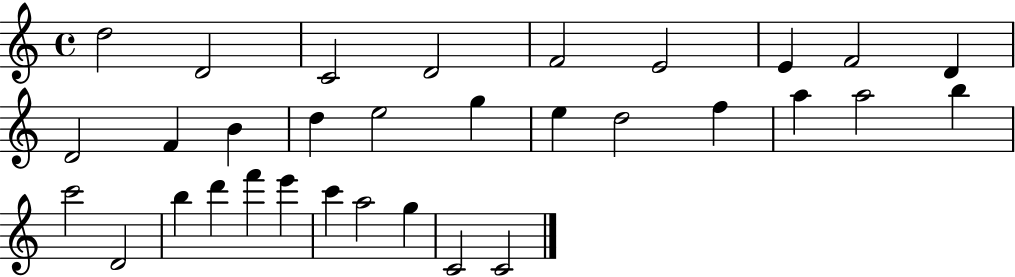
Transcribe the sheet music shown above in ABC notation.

X:1
T:
M:C
L:1/8
K:C
d4 D4 | C4 D4 | F4 E4 | E2 F4 D2 |
D4 F2 B2 | d2 e4 g2 | e2 d4 f2 | a2 a4 b2 |
c'4 D4 | b2 d'2 f'2 e'2 | c'2 a4 g2 | C4 C4 |]